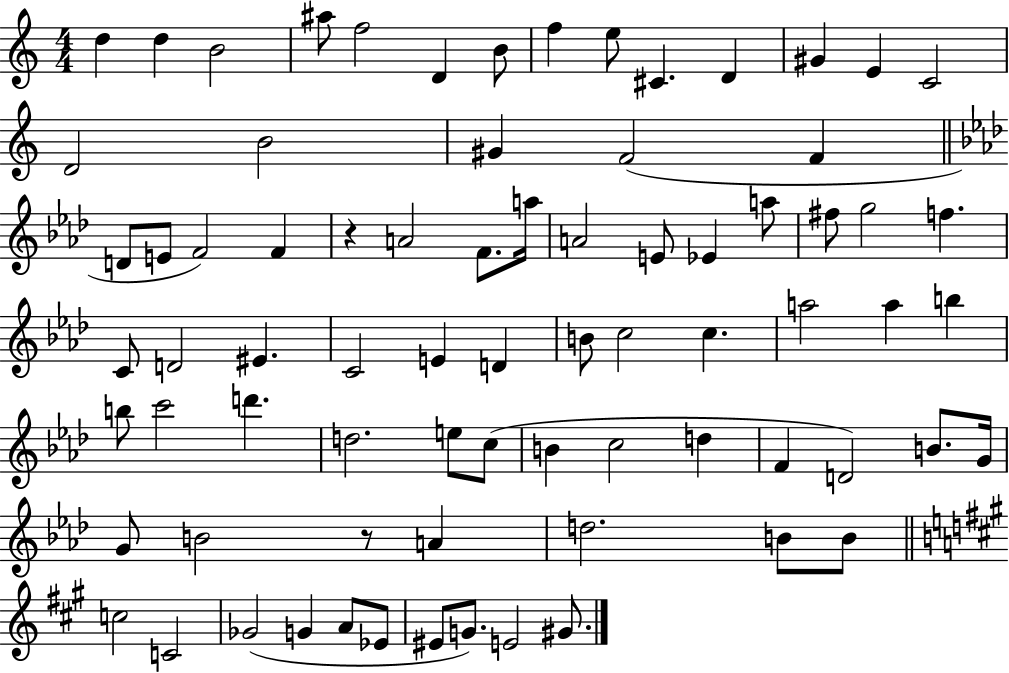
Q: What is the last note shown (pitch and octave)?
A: G#4